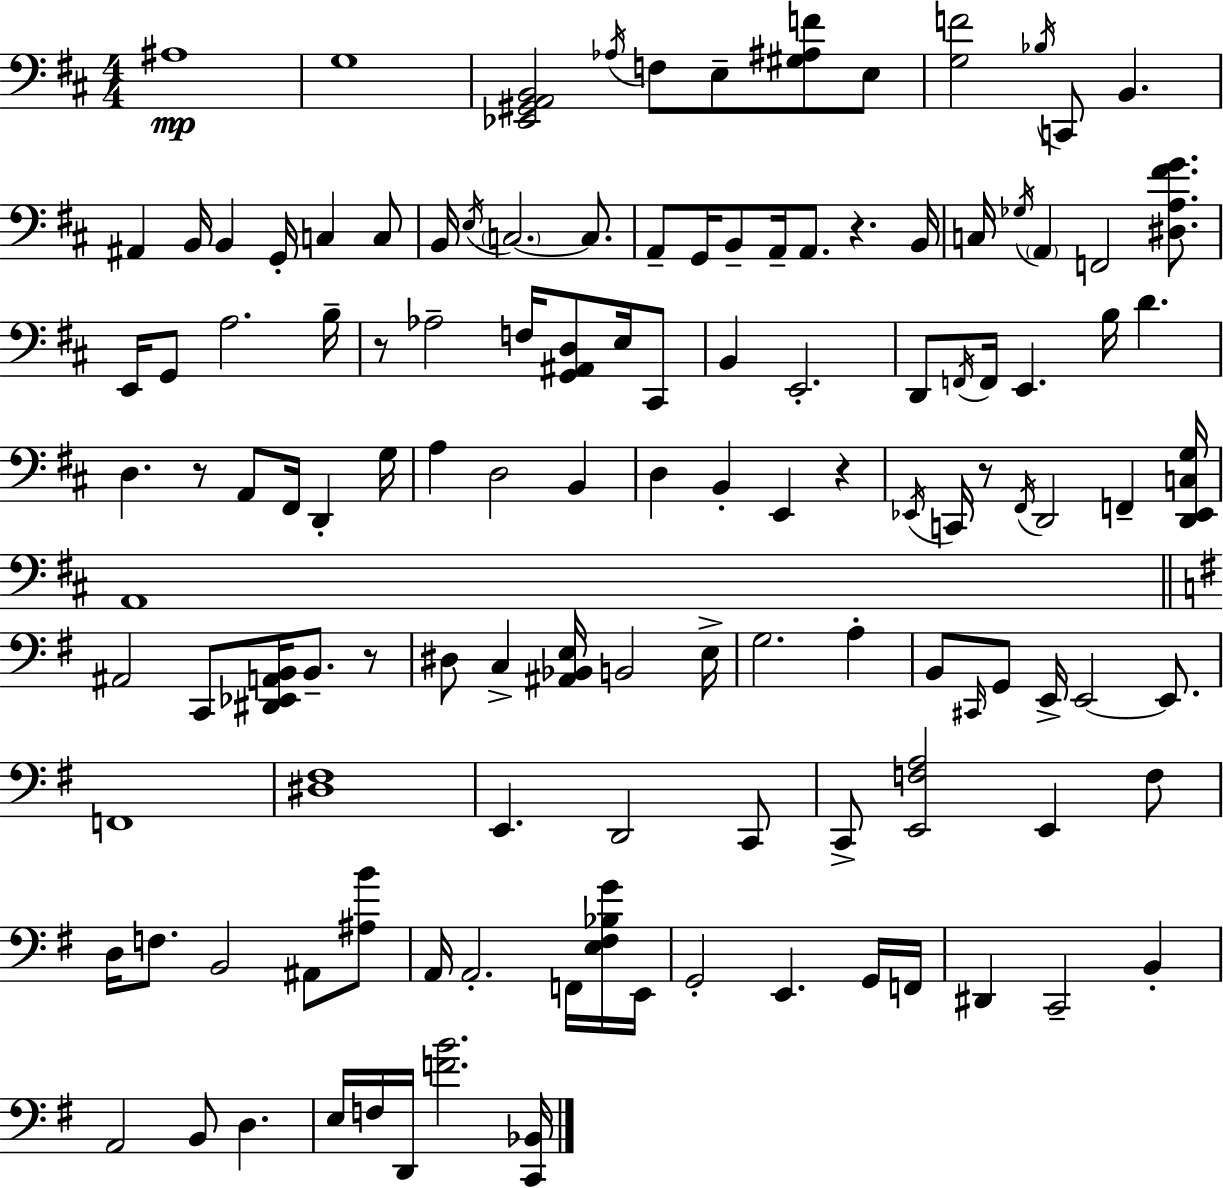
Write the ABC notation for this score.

X:1
T:
M:4/4
L:1/8
K:D clef=bass
!mp!^A,8 | G,8 | [_E,,^G,,A,,B,,]4 {/_A,/2} =F, !tenuto!=E, [^G,^A,=F] =E, | [G,=F]4 {/_B,/2} =C,, =B,,3 |
^A,,2 B,,/2 B,,2 .G,,/2 =C,2 =C, | B,,/2 {/E,/2} =C,6- =C,3/2 | !tenuto!A,, G,,/2 !tenuto!B,, !tenuto!A,,/2 A,,3/2 z3 B,,/2 | =C,/2 {/_G,/2} A,,2 =F,,4 [^D,A,^F=G]3/2 |
E,,/2 G,, A,6 !tenuto!B,/2 | z !tenuto!_A,4 =F,/2 [G,,^A,,D,] E,/2 C,, | B,,2 .E,,6 | D,, {/=F,,/2} =F,,/2 E,,3 B,/2 D3 |
D,3 z A,, F,,/2 .D,,2 G,/2 | A,2 D,4 B,,2 | D,2 .B,,2 E,,2 z2 | {/_E,,/2} =C,,/2 z {/F,,/2} D,,4 !tenuto!=F,,2 [D,,_E,,=C,G,]/2 |
A,,8 ||
K:Em clef=bass
^A,,4 C,, [^D,,_E,,=A,,B,,]/2 !tenuto!B,,3/2 z | ^D, !accent!C,2 [^A,,_B,,E,]/2 =B,,4 !accent!E,/2 | G,6 .A,2 | B,, {^C,,/2} G,, !accent!E,,/2 E,,4- E,,3/2 |
=F,,8 | [^D,F,]8 | E,,3 D,,4 C,, | !accent!C,, [E,,=F,A,]4 E,,2 =F, |
D,/2 =F,3/2 B,,4 ^A,, [^A,B] | A,,/2 .A,,6 =F,,/2 [E,^F,_B,G]/2 E,,/2 | .G,,4 E,,3 G,,/2 =F,,/2 | ^D,,2 !tenuto!C,,4 .B,,2 |
A,,4 B,, D,3 | E,/2 =F,/2 D,,/2 [=FB]6 [C,,_B,,]/2 |]